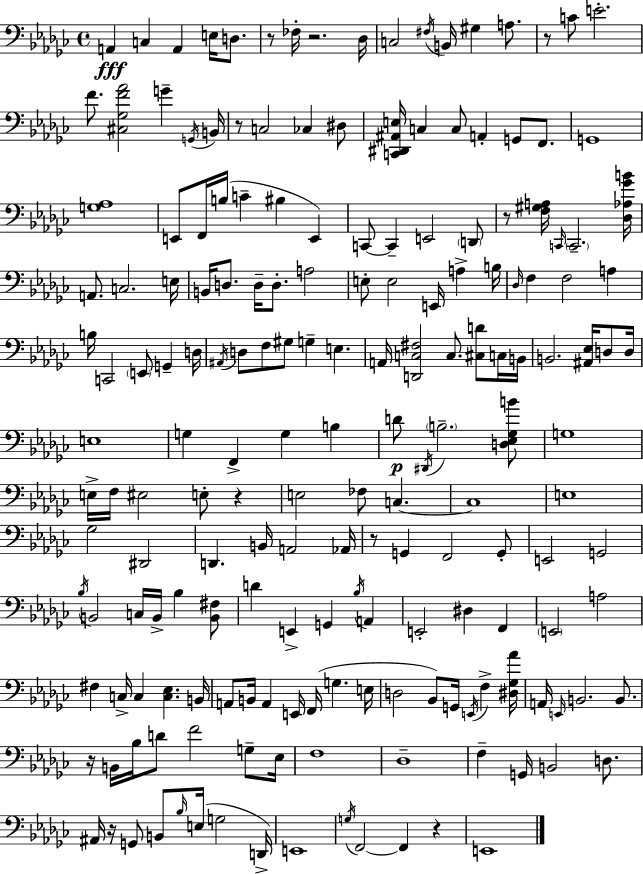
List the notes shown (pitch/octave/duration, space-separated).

A2/q C3/q A2/q E3/s D3/e. R/e Fb3/s R/h. Db3/s C3/h {F#3/s} B2/s G#3/q A3/e. R/e C4/e E4/h. F4/e. [C#3,Gb3,F4,Ab4]/h G4/q {G2/s} B2/s R/e C3/h Cb3/q D#3/e [C2,D#2,A#2,E3]/s C3/q C3/e A2/q G2/e F2/e. G2/w [G3,Ab3]/w E2/e F2/s B3/s C4/q B#3/q E2/q C2/e C2/q E2/h D2/e R/e [F3,G#3,A3]/s {C2/s} C2/h. [Db3,Ab3,Gb4,B4]/s A2/e. C3/h. E3/s B2/s D3/e. D3/s D3/e. A3/h E3/e E3/h E2/s A3/q B3/s {Db3/s} F3/q F3/h A3/q B3/s C2/h E2/e G2/q D3/s {A#2/s} D3/e F3/e G#3/e G3/q E3/q. A2/s [D2,C3,F#3]/h C3/e. [C#3,D4]/e C3/s B2/s B2/h. [A#2,Eb3]/s D3/e D3/s E3/w G3/q F2/q G3/q B3/q D4/e {D#2/s} B3/h. [D3,Eb3,Gb3,B4]/e G3/w E3/s F3/s E#3/h E3/e R/q E3/h Fb3/e C3/q. C3/w E3/w Gb3/h D#2/h D2/q. B2/s A2/h Ab2/s R/e G2/q F2/h G2/e E2/h G2/h {Bb3/s} B2/h C3/s B2/s Bb3/q [B2,F#3]/e D4/q E2/q G2/q {Bb3/s} A2/q E2/h D#3/q F2/q E2/h A3/h F#3/q C3/s C3/q [C3,Eb3]/q. B2/s A2/e B2/s A2/q E2/s F2/s G3/q. E3/s D3/h Bb2/e G2/s {E2/s} F3/q [D#3,Gb3,Ab4]/s A2/s {E2/s} B2/h. B2/e. R/s B2/s Bb3/s D4/e F4/h G3/e Eb3/s F3/w Db3/w F3/q G2/s B2/h D3/e. A#2/s R/s G2/e B2/e {Bb3/s} E3/s G3/h D2/s E2/w {G3/s} F2/h F2/q R/q E2/w